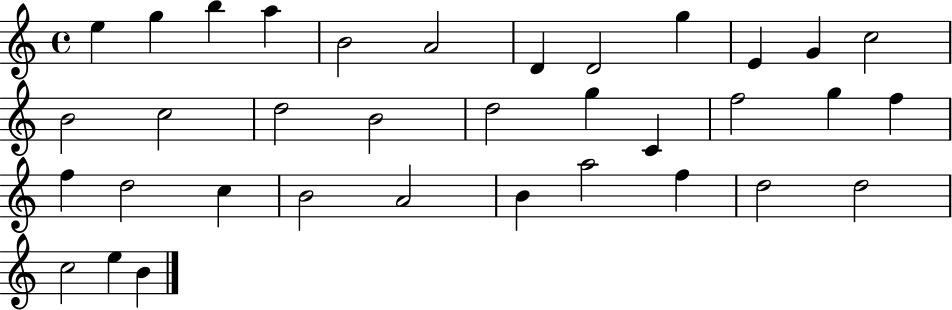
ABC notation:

X:1
T:
M:C
L:1/8
K:C
e2 g2 b2 a2 | B4 A4 | D2 D4 g2 | E2 G2 c4 |
B4 c4 | d4 B4 | d4 g2 C2 | f4 g2 f2 |
f2 d4 c2 | B4 A4 | B2 a4 f2 | d4 d4 |
c4 e2 B2 |]